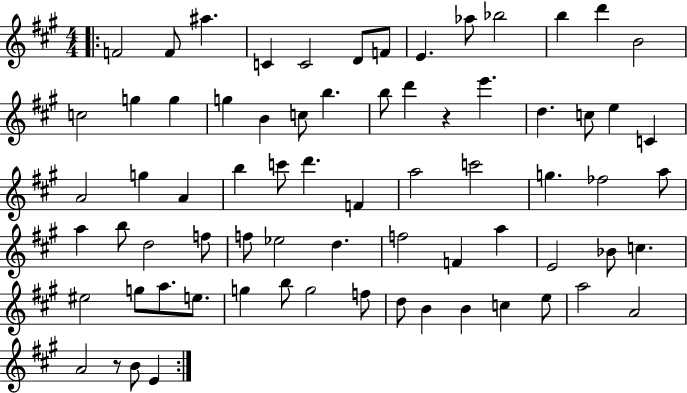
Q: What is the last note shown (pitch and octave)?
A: E4